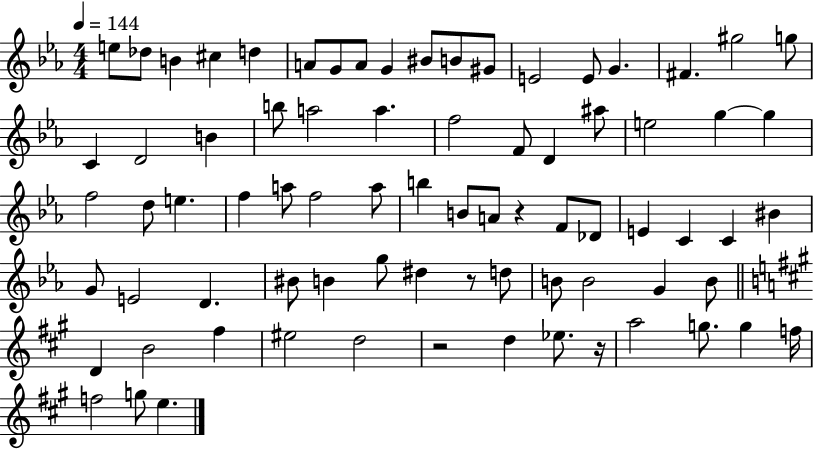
{
  \clef treble
  \numericTimeSignature
  \time 4/4
  \key ees \major
  \tempo 4 = 144
  e''8 des''8 b'4 cis''4 d''4 | a'8 g'8 a'8 g'4 bis'8 b'8 gis'8 | e'2 e'8 g'4. | fis'4. gis''2 g''8 | \break c'4 d'2 b'4 | b''8 a''2 a''4. | f''2 f'8 d'4 ais''8 | e''2 g''4~ g''4 | \break f''2 d''8 e''4. | f''4 a''8 f''2 a''8 | b''4 b'8 a'8 r4 f'8 des'8 | e'4 c'4 c'4 bis'4 | \break g'8 e'2 d'4. | bis'8 b'4 g''8 dis''4 r8 d''8 | b'8 b'2 g'4 b'8 | \bar "||" \break \key a \major d'4 b'2 fis''4 | eis''2 d''2 | r2 d''4 ees''8. r16 | a''2 g''8. g''4 f''16 | \break f''2 g''8 e''4. | \bar "|."
}